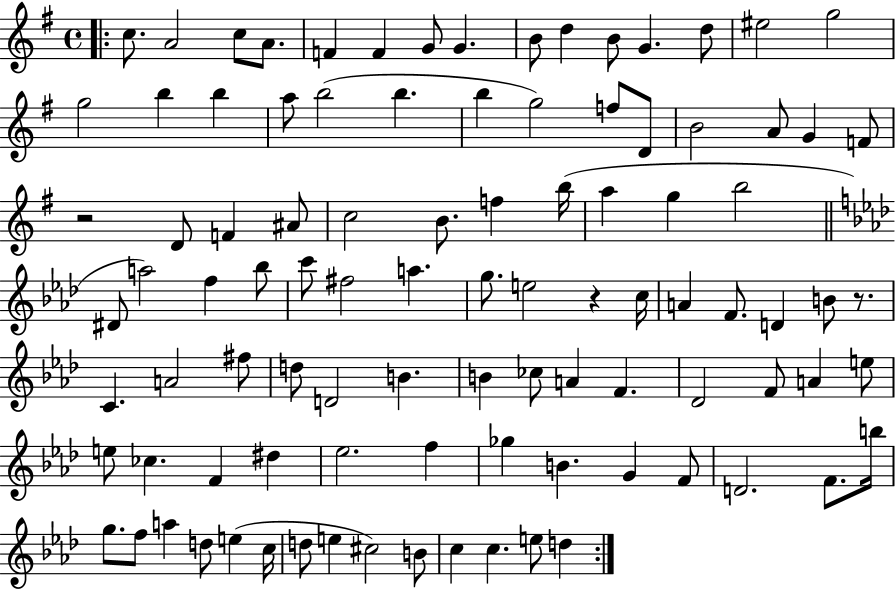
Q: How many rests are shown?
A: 3